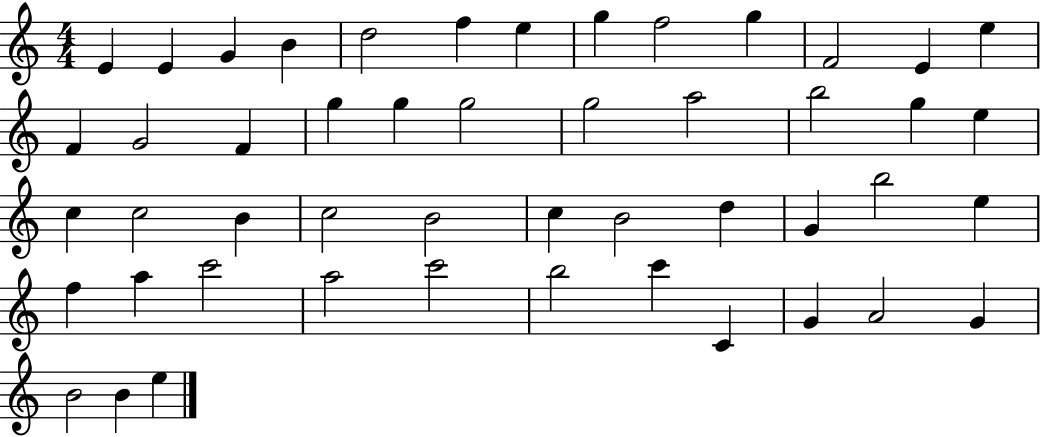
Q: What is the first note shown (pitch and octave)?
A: E4